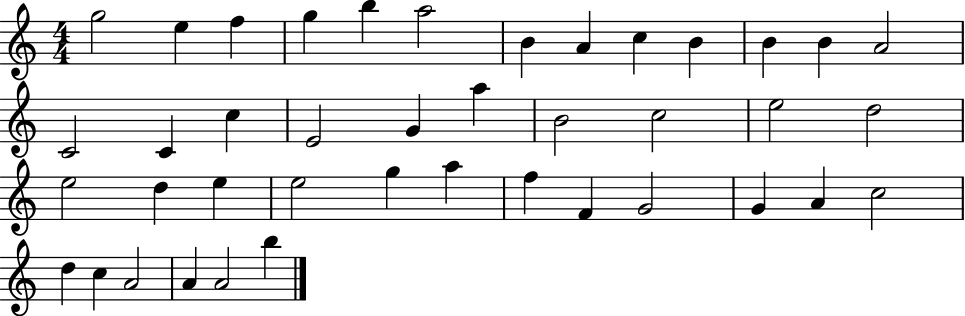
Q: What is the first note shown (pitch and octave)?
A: G5